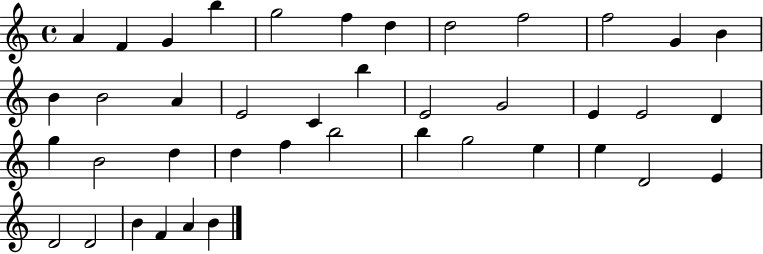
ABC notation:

X:1
T:
M:C
L:1/8
K:C
A2 F2 G2 b2 | g4 f2 d2 | d4 f4 | f4 G2 B2 |
B2 B4 A2 | E4 C2 b2 | E4 G4 | E2 E4 D2 |
g2 B4 d2 | d2 f2 b4 | b2 g4 e2 | e2 D4 E2 |
D4 D4 | B2 F2 A2 B2 |]